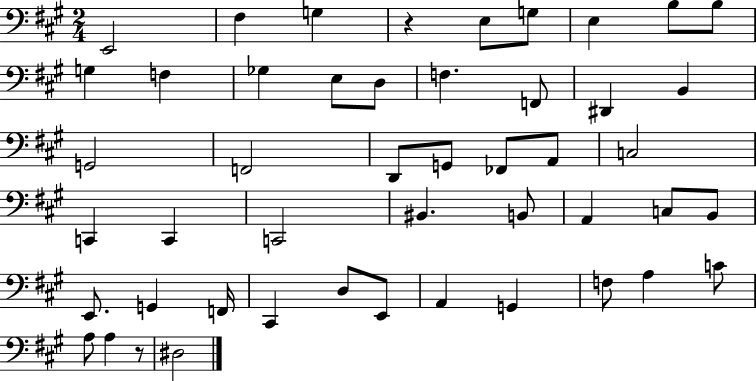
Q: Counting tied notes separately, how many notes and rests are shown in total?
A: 48